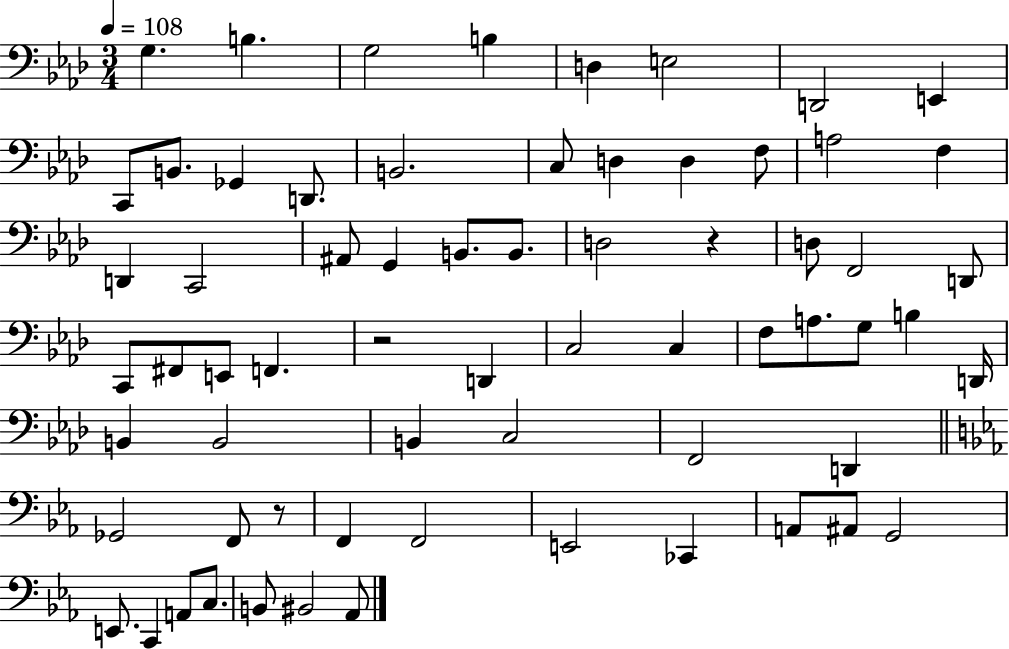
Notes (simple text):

G3/q. B3/q. G3/h B3/q D3/q E3/h D2/h E2/q C2/e B2/e. Gb2/q D2/e. B2/h. C3/e D3/q D3/q F3/e A3/h F3/q D2/q C2/h A#2/e G2/q B2/e. B2/e. D3/h R/q D3/e F2/h D2/e C2/e F#2/e E2/e F2/q. R/h D2/q C3/h C3/q F3/e A3/e. G3/e B3/q D2/s B2/q B2/h B2/q C3/h F2/h D2/q Gb2/h F2/e R/e F2/q F2/h E2/h Cb2/q A2/e A#2/e G2/h E2/e. C2/q A2/e C3/e. B2/e B#2/h Ab2/e